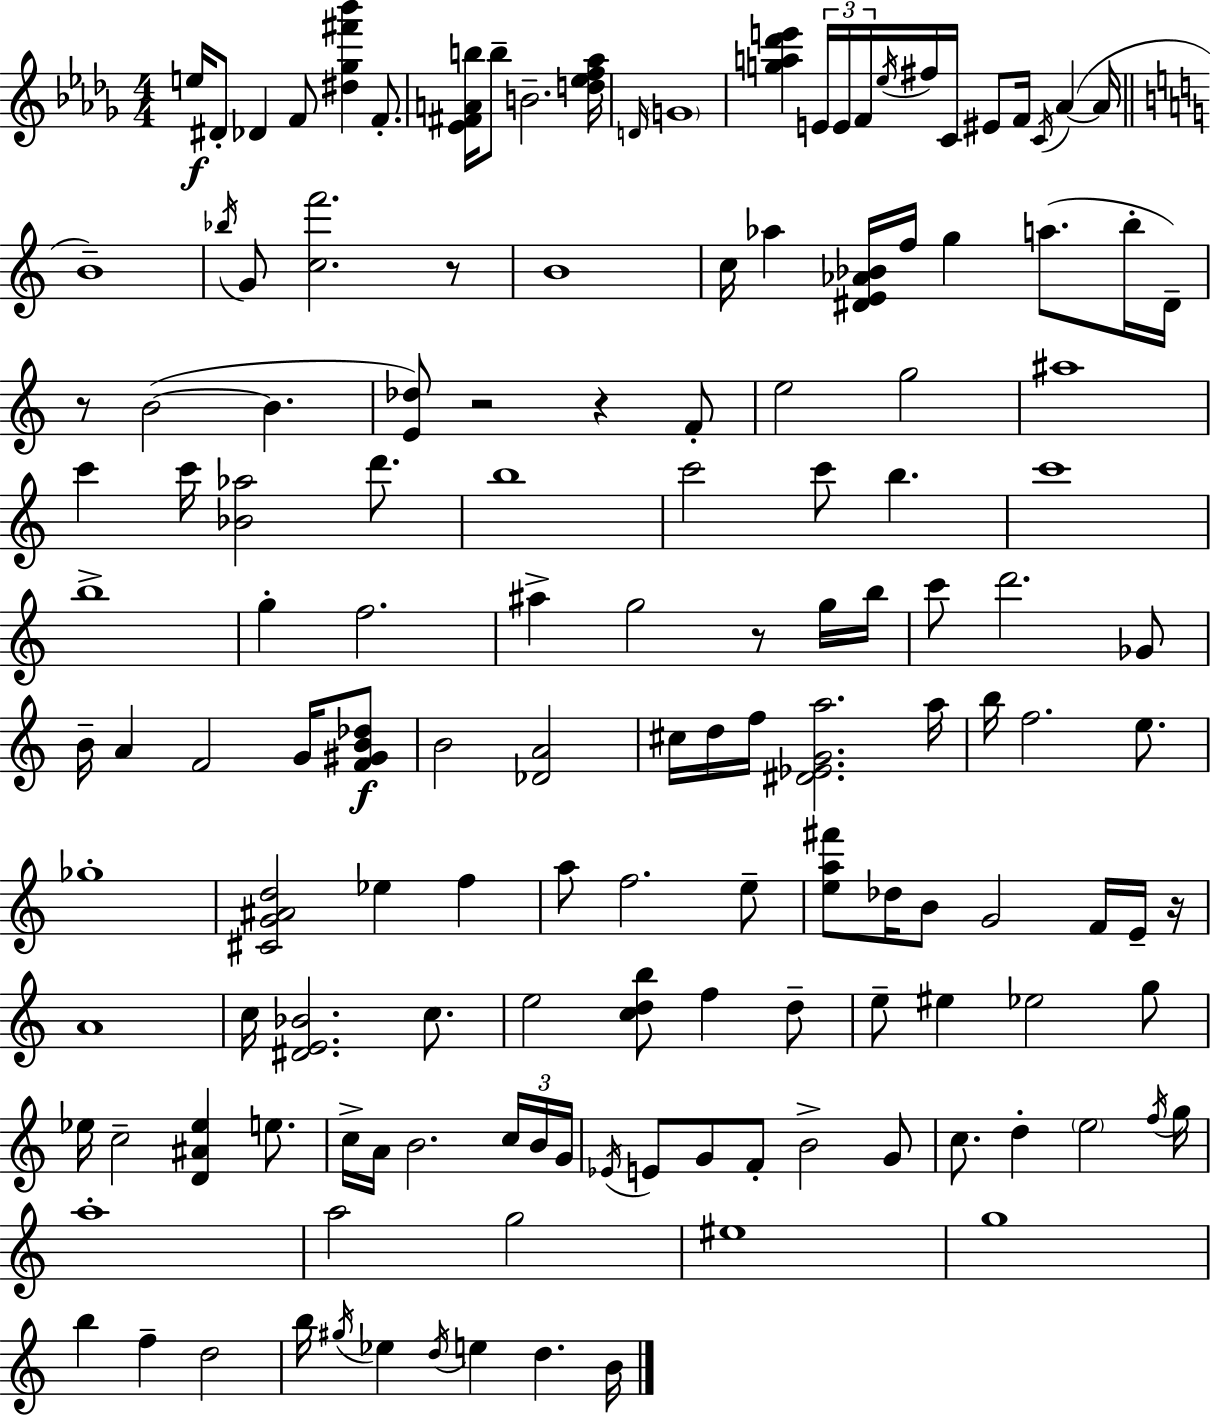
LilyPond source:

{
  \clef treble
  \numericTimeSignature
  \time 4/4
  \key bes \minor
  e''16\f dis'8-. des'4 f'8 <dis'' ges'' fis''' bes'''>4 f'8.-. | <ees' fis' a' b''>16 b''8-- b'2.-- <d'' ees'' f'' aes''>16 | \grace { d'16 } \parenthesize g'1 | <g'' a'' des''' e'''>4 \tuplet 3/2 { e'16 e'16 f'16 } \acciaccatura { ees''16 } fis''16 c'16 eis'8 f'16 \acciaccatura { c'16 }( aes'4~ aes'16 | \break \bar "||" \break \key c \major b'1--) | \acciaccatura { bes''16 } g'8 <c'' f'''>2. r8 | b'1 | c''16 aes''4 <dis' e' aes' bes'>16 f''16 g''4 a''8.( b''16-. dis'16--) | \break r8 b'2~( b'4. | <e' des''>8) r2 r4 f'8-. | e''2 g''2 | ais''1 | \break c'''4 c'''16 <bes' aes''>2 d'''8. | b''1 | c'''2 c'''8 b''4. | c'''1 | \break b''1-> | g''4-. f''2. | ais''4-> g''2 r8 g''16 b''16 | c'''8 d'''2. ges'8 | \break b'16-- a'4 f'2 g'16 <f' gis' b' des''>8\f | b'2 <des' a'>2 | cis''16 d''16 f''16 <dis' ees' g' a''>2. a''16 | b''16 f''2. e''8. | \break ges''1-. | <cis' g' ais' d''>2 ees''4 f''4 | a''8 f''2. e''8-- | <e'' a'' fis'''>8 des''16 b'8 g'2 f'16 e'16-- r16 | \break a'1 | c''16 <dis' e' bes'>2. c''8. | e''2 <c'' d'' b''>8 f''4 d''8-- | e''8-- eis''4 ees''2 g''8 | \break ees''16 c''2-- <d' ais' ees''>4 e''8. | c''16-> a'16 b'2. \tuplet 3/2 { c''16 b'16 g'16 } | \acciaccatura { ees'16 } e'8 g'8 f'8-. b'2-> g'8 | c''8. d''4-. \parenthesize e''2 \acciaccatura { f''16 } g''16 | \break a''1-. | a''2 g''2 | eis''1 | g''1 | \break b''4 f''4-- d''2 | b''16 \acciaccatura { gis''16 } ees''4 \acciaccatura { d''16 } e''4 d''4. b'16 | \bar "|."
}